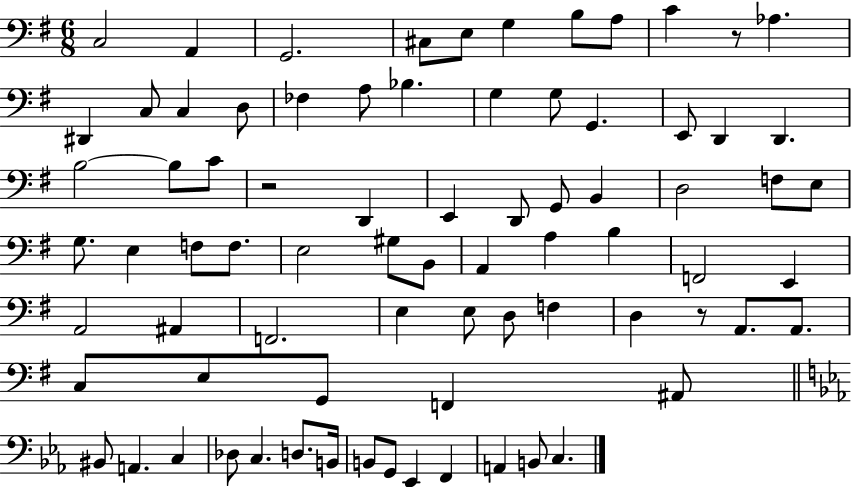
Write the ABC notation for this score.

X:1
T:
M:6/8
L:1/8
K:G clef=bass
C,4 A,,2 | G,,6 | ^C, E, G,2 B, A, | C2 z _A,3 |
^D,,2 C, C,2 =D, | _F,2 A, _B,3 | G,2 G, G,,3 | E,, D,,2 D,,3 |
B,4- B, C | z4 D,,2 | E,,2 D,, G,, B,,2 | D,4 =F, E, |
G,3/2 E,2 =F, =F,3/2 | E,4 ^G, B,, | A,,2 A,2 B,2 | =F,,4 E,,2 |
A,,4 ^A,,2 | =F,,6 | E,2 E, D, =F,2 | D,2 z A,,3/2 A,,3/2 |
C, E, G,, =F,,2 ^A,, ||
K:Eb clef=bass
^B,, =A,,3 C,2 | _D, C,3 =D,3/2 =B,,/2 | =B,, G,, E,,2 F,,2 | =A,,2 =B,, C,3 |]